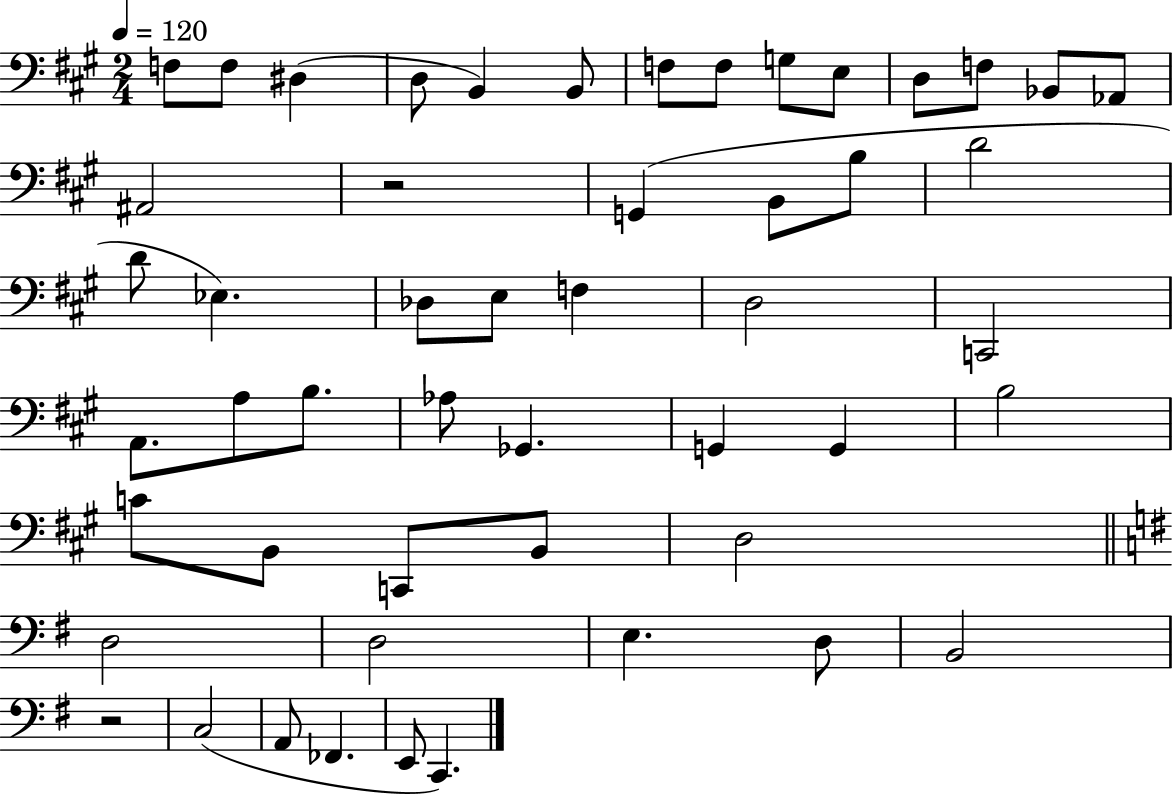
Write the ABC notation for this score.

X:1
T:
M:2/4
L:1/8
Q:1/4=120
K:A clef=bass
=F, =F, (^D,2 | D, B,,2) B,, | =F, =F, =G, E, | D, =F, _B,, _A,, |
^A,,4 | z4 | (=G,,2 B,, B, | D4 |
D _E,3) | _D, E, =F,2 | D,4 | =C,,4 |
A,,3/2 A, B,3/2 | _A, _G,,3 | =G,,2 =G,,2 | B,4 |
=C B,, =C,, B,, | D,4 ||
K:G clef=bass
D,4 | D,4 | E,3 D, | B,,4 |
z4 | (C,4 | A,, _F,,3 | E,, C,,3) |]